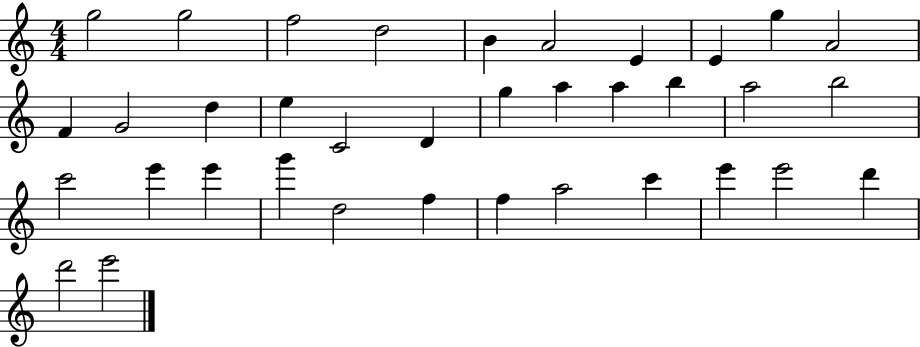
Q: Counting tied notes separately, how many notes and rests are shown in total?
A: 36